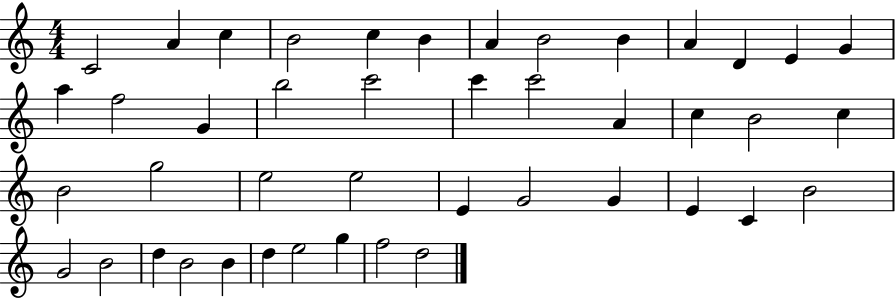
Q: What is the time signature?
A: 4/4